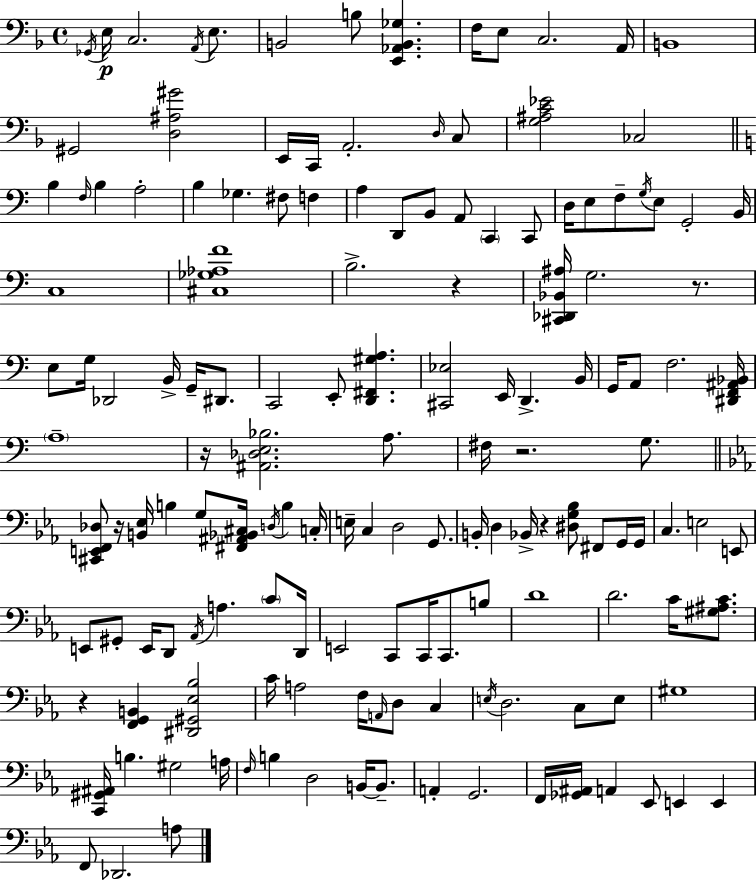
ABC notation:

X:1
T:
M:C
L:1/8
K:Dm clef=bass
{/_G,,/2} !p!E,/2 C,6 {/A,,/2} E,3/2 | =B,,4 =B, [E,,_A,,=B,,_G,]3 | F,/2 E, C,6 A,,/2 | =B,,8 |
^G,,4 [D,^A,^G]4 | E,,/2 C,,/2 .A,,6 {D,/2} C, | [G,^A,C_E]4 _C,4 ||
K:Am clef=bass
B,2 {F,/2} B,2 .A,4 | B,2 _G,3 ^F, =F,2 | A,2 D,, B,, A,, C,,2 C,, | D,/2 E, !tenuto!F, {/G,/2} E, .G,,4 B,,/2 |
C,8 | [^C,_G,_A,F]8 | !accent!B,6 z2 | [^C,,_D,,_B,,^A,]/2 G,6 z3/2 |
E, G,/2 _D,,4 !accent!B,,/2 !tenuto!G,,/2 ^D,,3/2 | C,,4 .E,, [D,,^F,,^G,A,]3 | [^C,,_E,]4 =E,,/2 !accent!D,,3 B,,/2 | G,,/2 A,, F,6 [^D,,F,,^A,,_B,,]/2 |
!tenuto!A,8 | z/2 [^A,,_D,E,_B,]6 =A,3/2 | ^F,/2 z6 G,3/2 ||
K:Cm clef=bass
[^C,,=E,,F,,_D,] z/2 [=B,,_E,]/2 =B,2 G, [^F,,^A,,_B,,^C,]/2 {/=D,/2} =B,2 .=C,/2 | !tenuto!=E,/2 C,2 D,4 G,,3/2 | .=B,,/2 D,2 !accent!_B,,/2 z2 [^D,G,_B,] ^F,, G,,/2 G,,/2 | C,3 =E,4 =E,, |
=E,, .^G,, =E,,/2 D,, {/A,,/2} =A,3 C D,,/2 | =E,,4 C,, C,,/2 C,,3/2 =B, | D8 | D6 C/2 [^G,^A,C]3/2 |
z2 [F,,G,,=B,,]2 [^D,,^G,,E,_B,]4 | C/2 =A,4 F,/2 {=A,,/2} D, C,2 | {/=E,/2} D,6 C, =E, | ^G,8 |
[C,,^G,,^A,,]/2 =B,3 ^G,4 =A,/2 | {F,/2} =B,2 D,4 =B,,/2- !tenuto!=B,,3/2 | .=A,,2 G,,6 | F,,/2 [_G,,^A,,]/2 =A,,2 E,, =E,,2 =E,,2 |
F,, _D,,6 =A, |]